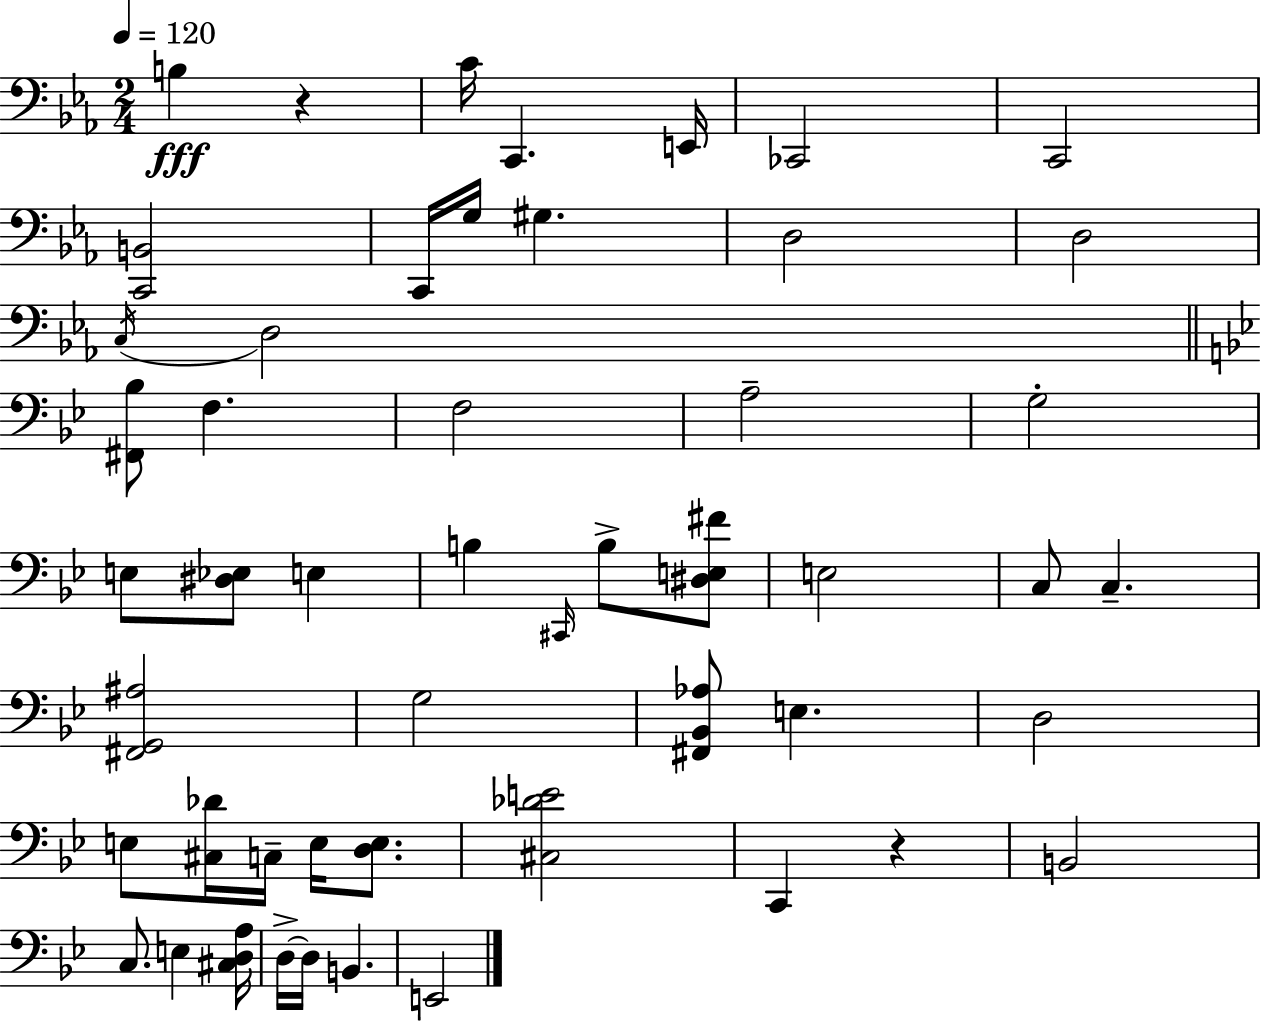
B3/q R/q C4/s C2/q. E2/s Cb2/h C2/h [C2,B2]/h C2/s G3/s G#3/q. D3/h D3/h {C3/s} D3/h [F#2,Bb3]/e F3/q. F3/h A3/h G3/h E3/e [D#3,Eb3]/e E3/q B3/q {C#2/s} B3/e [D#3,E3,F#4]/e E3/h C3/e C3/q. [F#2,G2,A#3]/h G3/h [F#2,Bb2,Ab3]/e E3/q. D3/h E3/e [C#3,Db4]/s C3/s E3/s [D3,E3]/e. [C#3,Db4,E4]/h C2/q R/q B2/h C3/e. E3/q [C#3,D3,A3]/s D3/s D3/s B2/q. E2/h